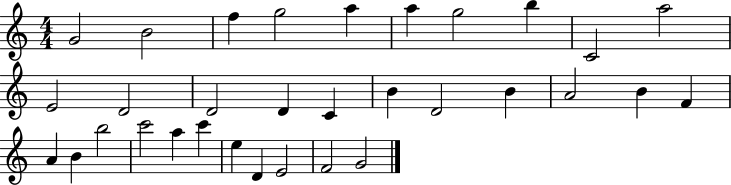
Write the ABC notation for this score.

X:1
T:
M:4/4
L:1/8
K:C
G4 B4 | f2 g4 a2 | a2 g4 b2 | C4 a4 |
E4 D4 | D4 D2 C2 | B2 D4 B2 | A4 B2 F2 |
A2 B2 b4 | c'4 a2 c'2 | e2 D2 E4 | F4 G4 |]